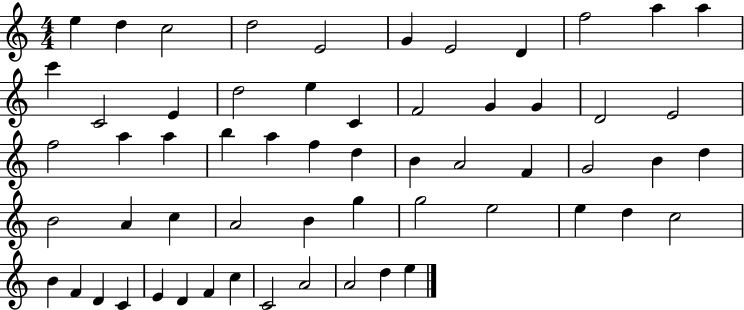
{
  \clef treble
  \numericTimeSignature
  \time 4/4
  \key c \major
  e''4 d''4 c''2 | d''2 e'2 | g'4 e'2 d'4 | f''2 a''4 a''4 | \break c'''4 c'2 e'4 | d''2 e''4 c'4 | f'2 g'4 g'4 | d'2 e'2 | \break f''2 a''4 a''4 | b''4 a''4 f''4 d''4 | b'4 a'2 f'4 | g'2 b'4 d''4 | \break b'2 a'4 c''4 | a'2 b'4 g''4 | g''2 e''2 | e''4 d''4 c''2 | \break b'4 f'4 d'4 c'4 | e'4 d'4 f'4 c''4 | c'2 a'2 | a'2 d''4 e''4 | \break \bar "|."
}